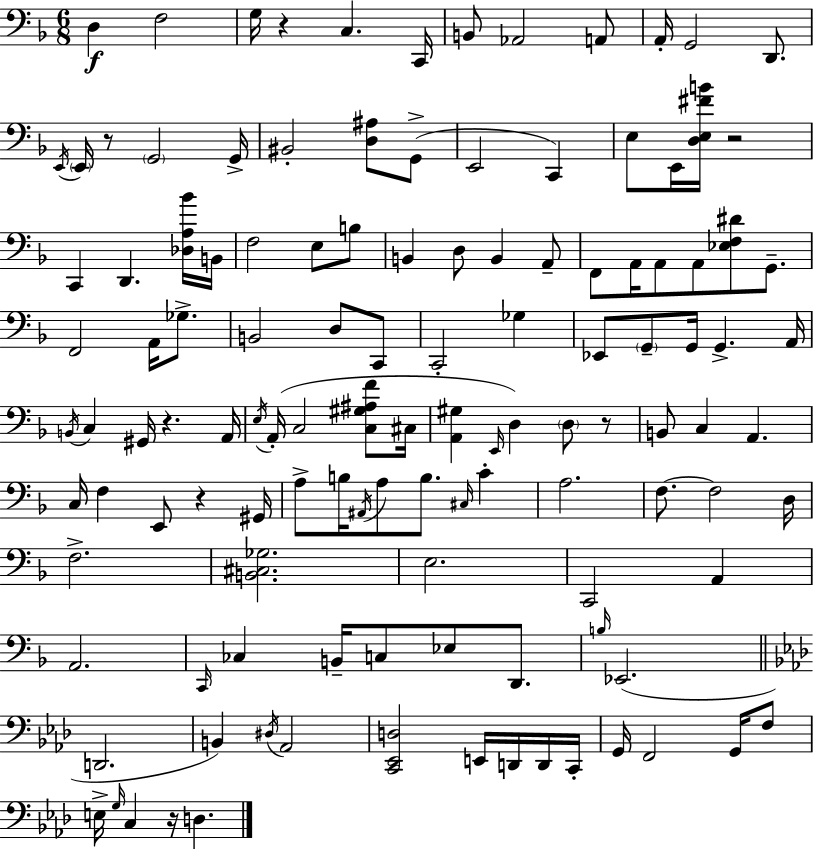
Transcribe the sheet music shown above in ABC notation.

X:1
T:
M:6/8
L:1/8
K:Dm clef=bass
!f!D,2 F,4 | G,/2 z2 C,3 C,,/2 | =B,, _A,,4 =A,, | .A,,/2 G,,4 D,,3/2 |
{/E,,/2} E,,/2 z G,,4 !accent!G,,/2 | .^B,,4 [D,^A,] (!accent!G,, | E,,4 C,,2) | E, E,,/2 [D,E,^F=B]/2 z4 |
C,,2 D,,3 [_D,A,B]/2 =B,,/2 | F,4 E, =B, | =B,,2 D, =B,,2 !tenuto!A,, | F,, A,,/2 A,, A,, [_E,F,^D] !tenuto!G,,3/2 |
F,,4 A,,/2 !accent!_G,3/2 | =B,,4 D, C,, | .C,,4 _G,2 | _E,, !tenuto!G,, G,,/2 !accent!G,,3 A,,/2 |
{/=B,,/2} C,2 ^G,,/2 z3 A,,/2 | {/E,/2} (.A,,/2 C,4 [C,^G,^A,F] ^C,/2 | [A,,^G,]2 {E,,/2} D,2) D, z | =B,, C,2 A,,3 |
C,/2 F,2 E,, z2 ^G,,/2 | !accent!A, =B,/2 {/^A,,/2} =A, =B,3/2 {^C,/2} .=C2 | A,6 | F,3/2- F,4 D,/2 |
!accent!F,6 | [=B,,^C,_G,]6 | E,6 | C,,4 A,,2 |
A,,6 | {C,,/2} _C,2 !tenuto!=B,,/2 =C, _E, D,,3/2 | {=B,/2} (_E,,6 ||
K:Ab clef=bass
=D,,6 | =B,,2) {/^D,/2} A,,4 | [C,,E,,=D,]4 =E,,/2 =D,,/2 =D,,/2 .C,,/2 | G,,/2 F,,4 G,,/2 F, |
!accent!=E,/2 {G,/2} C,2 z/2 =D,3 |]